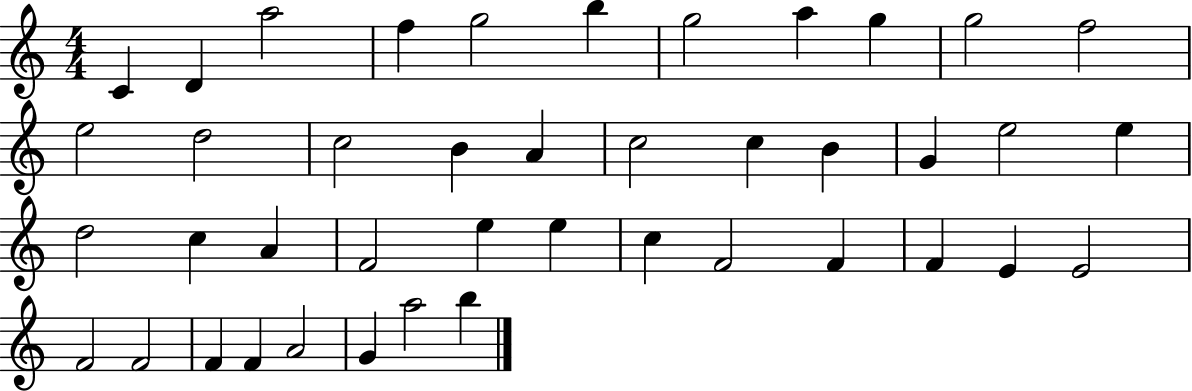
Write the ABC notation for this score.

X:1
T:
M:4/4
L:1/8
K:C
C2 D2 a4 | f2 g4 b2 | g4 a2 g2 | g4 f4 |
e4 d4 | c4 B2 A2 | c4 c2 B2 | G2 e4 e2 |
d4 c2 A2 | F4 e2 e2 | c2 F4 F2 | F2 E2 E4 |
F4 F4 | F2 F2 A4 | G2 a4 b2 |]